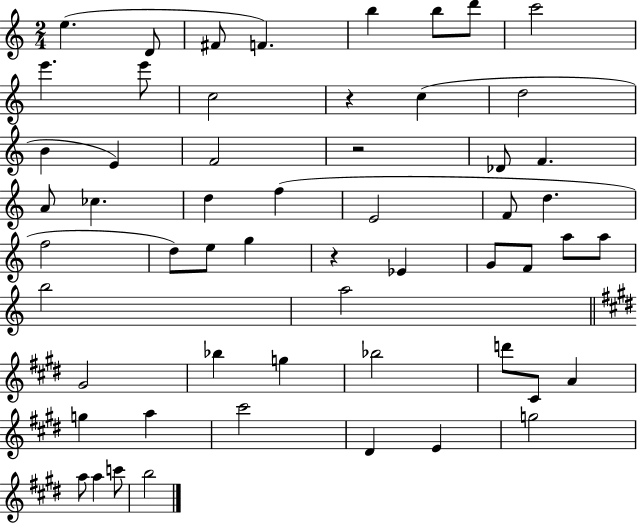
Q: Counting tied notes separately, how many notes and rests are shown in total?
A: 56